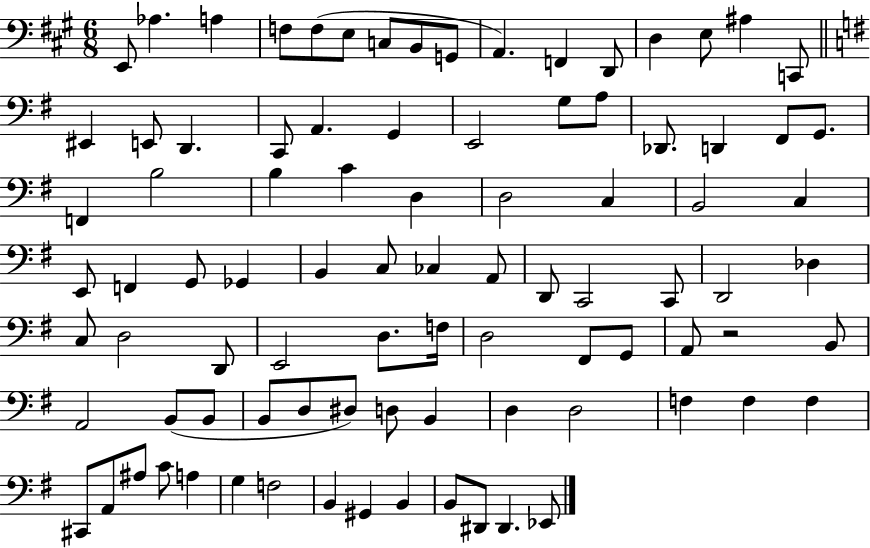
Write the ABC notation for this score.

X:1
T:
M:6/8
L:1/8
K:A clef=bass
E,, _A,3 =A,2 | =F, (=F, E, =C, B,, =G,, | A,,3) =F,,2 D,, | D,2 E, ^A,2 =C,, ||
K:G clef=bass
^E,,2 =E,, D,,3 | C,, A,,3 G,,2 | E,,4 G, A, | _D,,3/2 =D,,2 F,, G,,3/2 |
=F,,2 B,4 | B,2 C2 D,2 | D,4 C,2 | B,,4 C,2 |
E,, =F,,2 G,, _G,,2 | B,,2 C, _C,2 A,, | D,, C,,4 C,, | D,,4 _D,2 |
C, D,4 D,, | E,,4 D,3/2 =F,/2 | D,4 F,, G,, | A,, z4 B,, |
A,,4 (B,, B,, | B,, D, ^D,) =D, B,,2 | D,2 D,4 | =F,2 =F,2 =F,2 |
^C,, A,, ^A, =C =A,2 | G,2 =F,4 | B,,2 ^G,,2 B,,2 | B,, ^D,, ^D,,3 _E,, |]